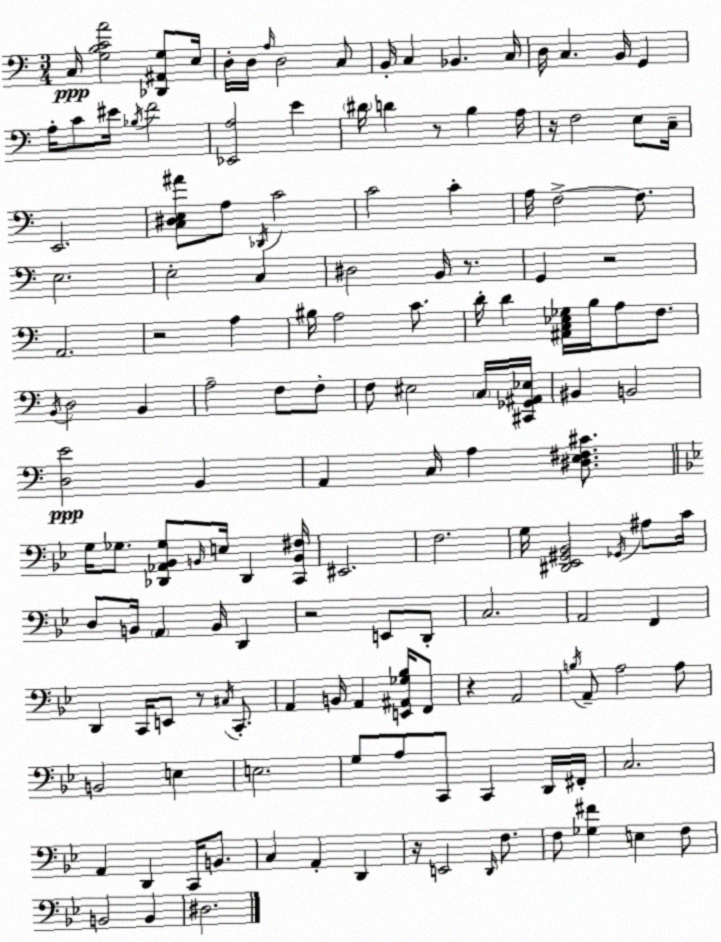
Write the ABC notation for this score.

X:1
T:
M:3/4
L:1/8
K:C clef=bass
!ppp!C,/2 [G,B,CA]4 [_D,,^A,,G,] E,/2 | .D,/2 D,/2 {A,/2} D,4 C, | .B,,/2 C,2 _B,,3 C,/2 | D,/2 C,3 B,,/2 G,,2 |
.A,/2 C ^E/2 {/_B,/2} F4 | [_E,,A,]4 =E2 | ^D/2 =D2 z B,2 A,/2 | z/2 F,4 E, !tenuto!C,/2 |
E,,6 | [C,^D,E,^A] =A, {/_D,,/2} C4 | C4 .C2 | A,/2 !accent!F,4- F,3/2 |
E,6 | .E,4 C,2 | ^D,4 B,,/2 z3/2 | G,,2 z4 |
A,,6 | z4 A,2 | ^B,/2 A,4 C3/2 | .D/2 D2 [^A,,C,_E,_G,]/2 B,/2 =A, F,3/2 |
{/B,,/2} D,4 B,,2 | !tenuto!A,4 F, .F, | F, ^E,4 C,/2 [^C,,_G,,^A,,_E,]/2 | ^B,,2 =B,,4 |
!ppp![D,E]4 B,,2 | A,,2 C,/2 A,2 [^D,E,^F,^C]3/2 ||
K:Gm clef=bass
G,/2 _G,3/2 [_D,,_A,,B,,_G,] {=B,,/2} =E,/2 _D,,2 [C,,=B,,^F,]/2 | ^E,,6 | F,6 | G,/2 [^D,,E,,^G,,B,,]4 {/_G,,/2} ^A, C/2 |
D, =B,,/2 A,,2 =B,,/2 D,,2 | z4 =E,, .D,, | C,6 | A,,4 F,,2 |
D,,2 C,,/2 =E,, z {/^C,/2} .=C,,3/2 | A,,2 =B,,/2 A,,2 [=E,,^A,,_G,_B,]/2 F,, | z2 A,,4 | {/=B,/2} !tenuto!A,, A,4 A, |
=B,,4 =E,2 | =E,6 | G, A, C,, C,,2 D,,/2 .^F,,/2 | C,6 |
A,,2 D,,2 C,,/2 =B,,3/2 | C,2 .A,,2 D,,2 | z/2 =E,,4 {D,,/2} F,3/2 | F, [_G,^F]2 =E,2 =F, |
=B,,4 =B,,2 | ^D,6 |]